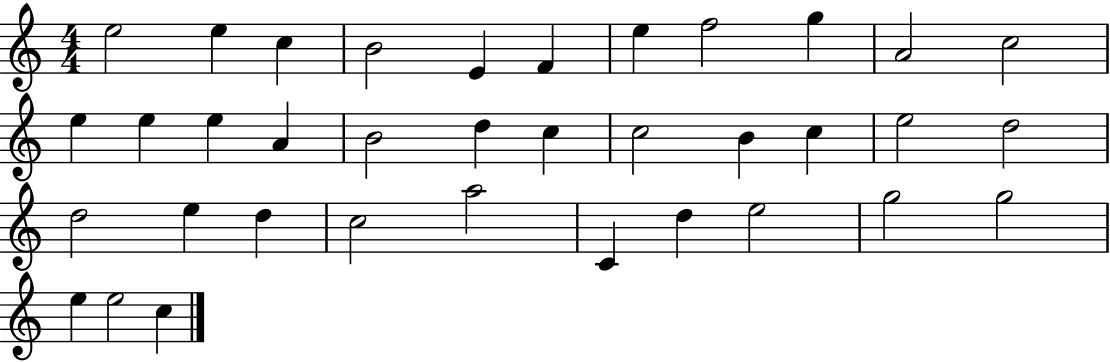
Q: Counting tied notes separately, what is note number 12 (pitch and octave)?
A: E5